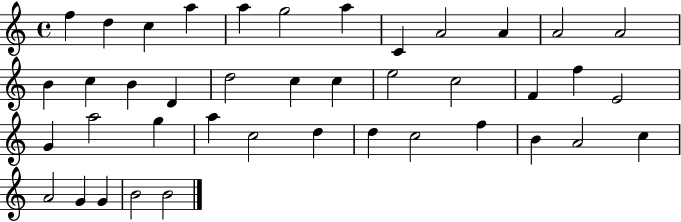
X:1
T:
M:C
L:1/8
K:C
f2 d2 c2 a2 | a2 g4 a2 | C2 A4 A2 | A4 A4 |
B2 c2 B2 D2 | d4 c2 c2 | e4 c4 | F2 f2 E4 |
G2 a4 g2 | a2 c4 d2 | d2 c4 f2 | B2 A4 c2 |
A4 G2 G2 | B4 B4 |]